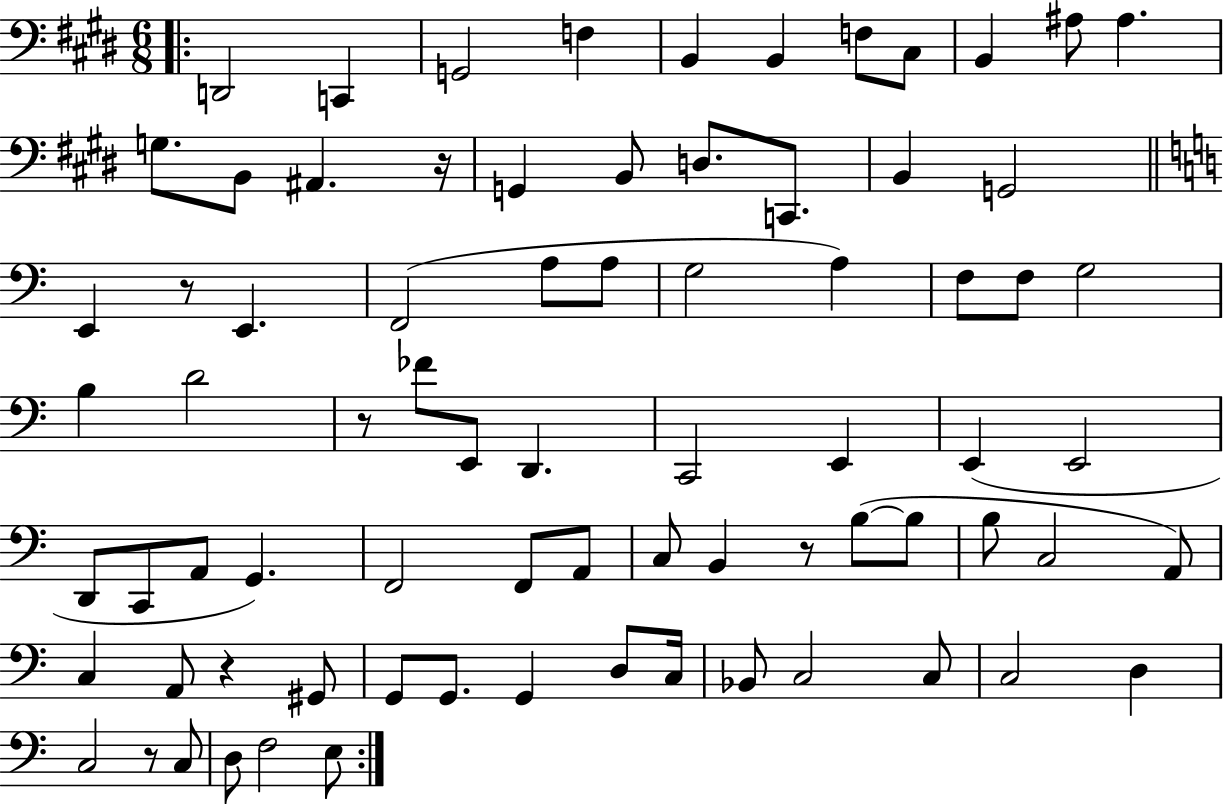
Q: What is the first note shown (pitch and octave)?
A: D2